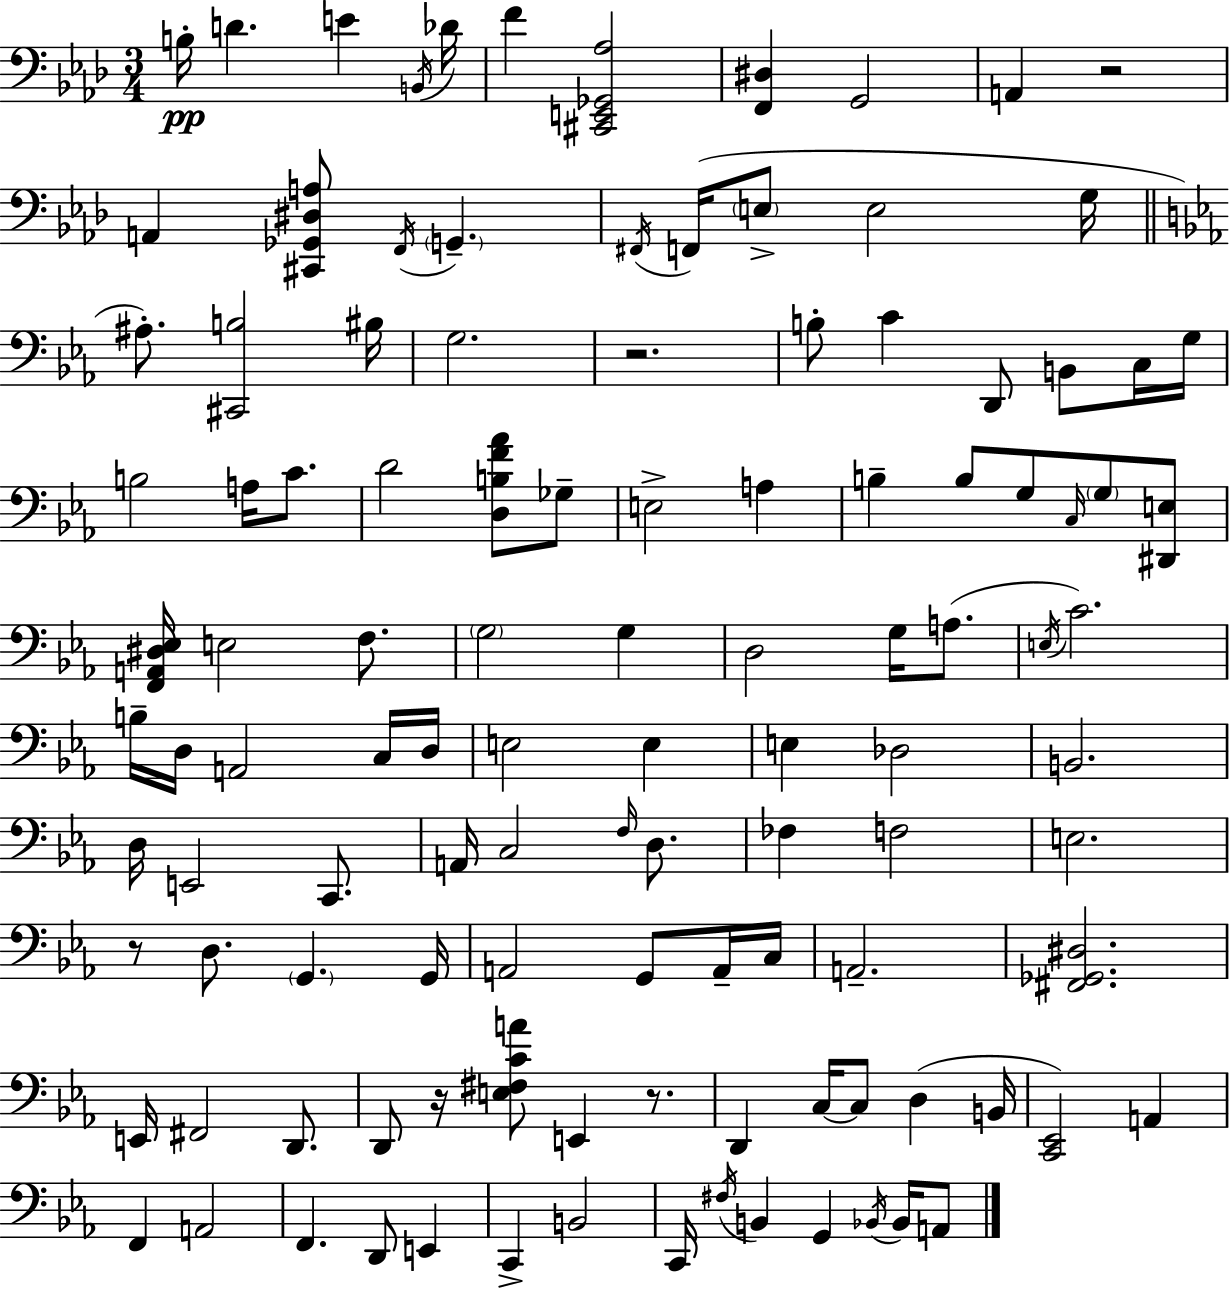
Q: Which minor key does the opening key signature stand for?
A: F minor